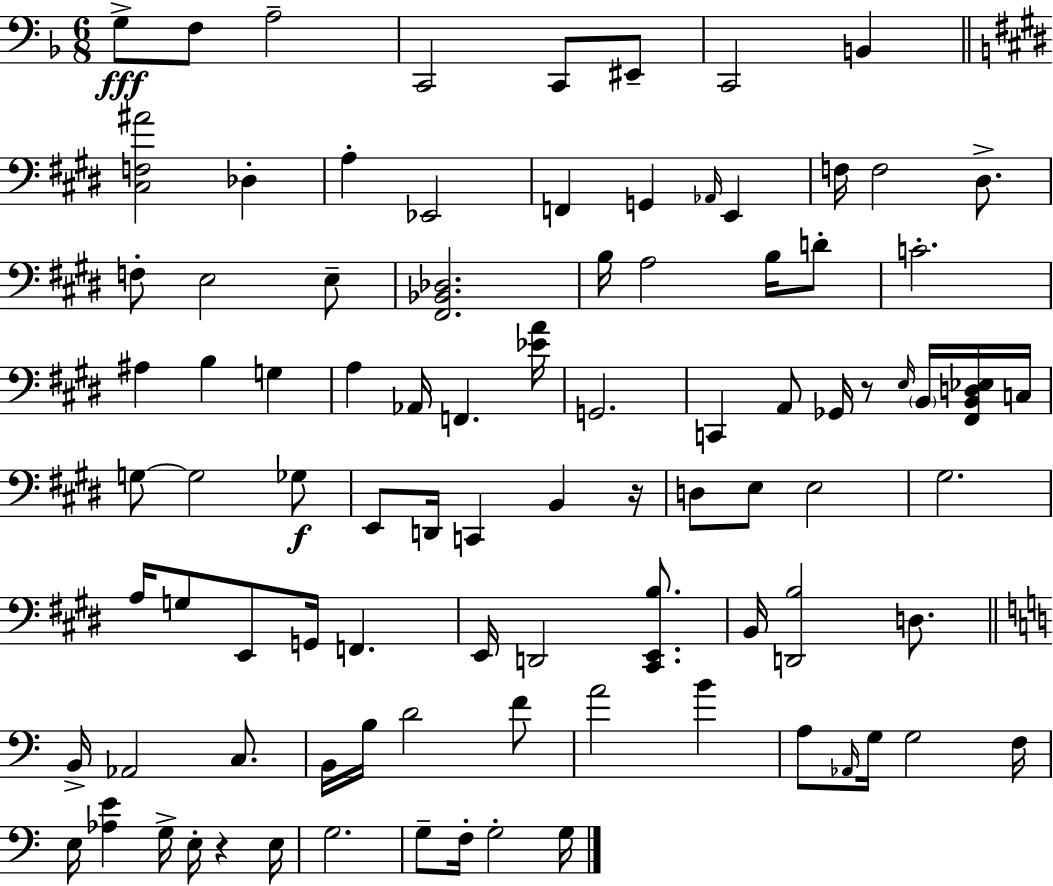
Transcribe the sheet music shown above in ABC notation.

X:1
T:
M:6/8
L:1/8
K:F clef=bass
!fff!!accent!G, F, !tenuto!A,4 | C,,4 C,, !tenuto!^E,, | C,,4 =B,,2 ||
K:E clef=bass
[C,=F,^A]4 ._D,2 | .A,2 _E,,4 | =F,,2 =G,,2 {_A,,/2} E,,2 | =F,/2 =F,4 !accent!D,3/2 |
.=F, E,4 !tenuto!E, | [F,,_B,,_D,]6 | B,/2 A,4 B,/2 .=D | .=C6 |
^A,2 B,2 =G,2 | A,2 _A,,/2 =F,,3 [_E=A]/2 | =G,,6 | =C,,2 A,, _G,,/2 z {E,/2} B,,/2 [F,,B,,=D,_E,]/2 =C,/2 |
=G,- =G,4 !f!_G, | E,, =D,,/2 =C,,2 B,,2 z/2 | =D, E, E,4 | G,6 |
A,/2 =G, E,, =G,,/2 =F,,3 | E,,/2 =D,,4 [C,,E,,B,]3/2 | B,,/2 [=D,,B,]4 =D,3/2 ||
K:C clef=bass
!accent!B,,/2 _A,,4 C,3/2 | B,,/2 B,/2 D4 F | A4 B2 | A, {_A,,/2} G,/2 G,4 F,/2 |
E,/2 [_A,E]2 !accent!G,/2 .E,/2 z2 E,/2 | G,6 | !tenuto!G, .F,/2 .G,4 G,/2 |]